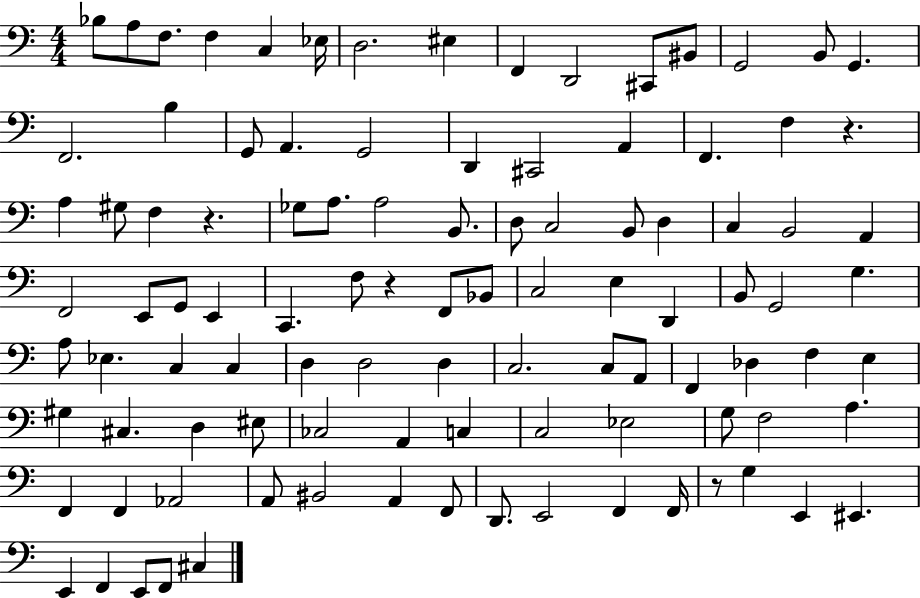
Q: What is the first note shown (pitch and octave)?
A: Bb3